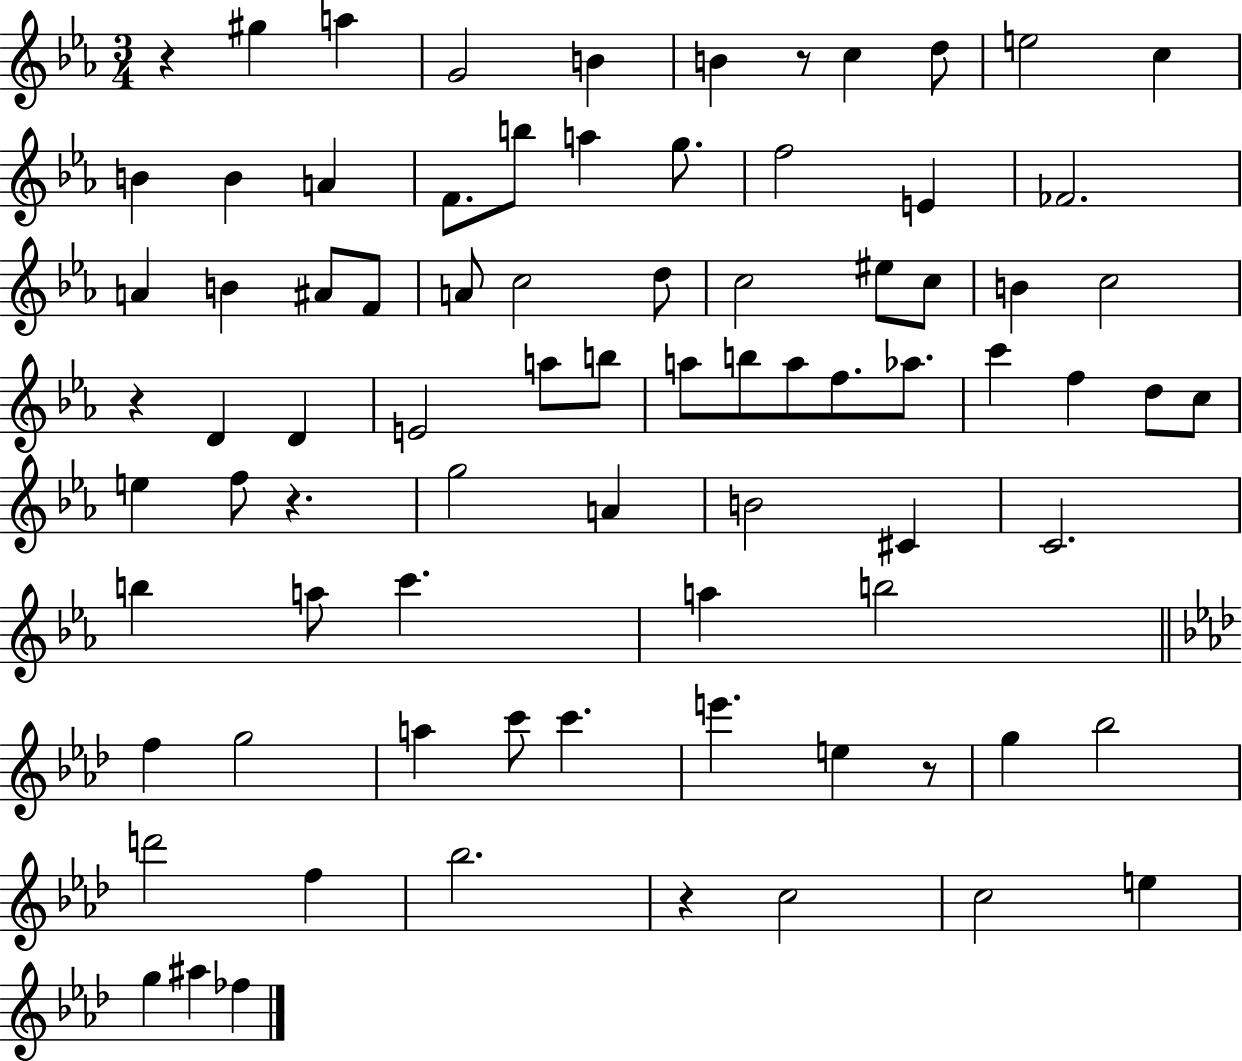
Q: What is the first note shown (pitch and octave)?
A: G#5